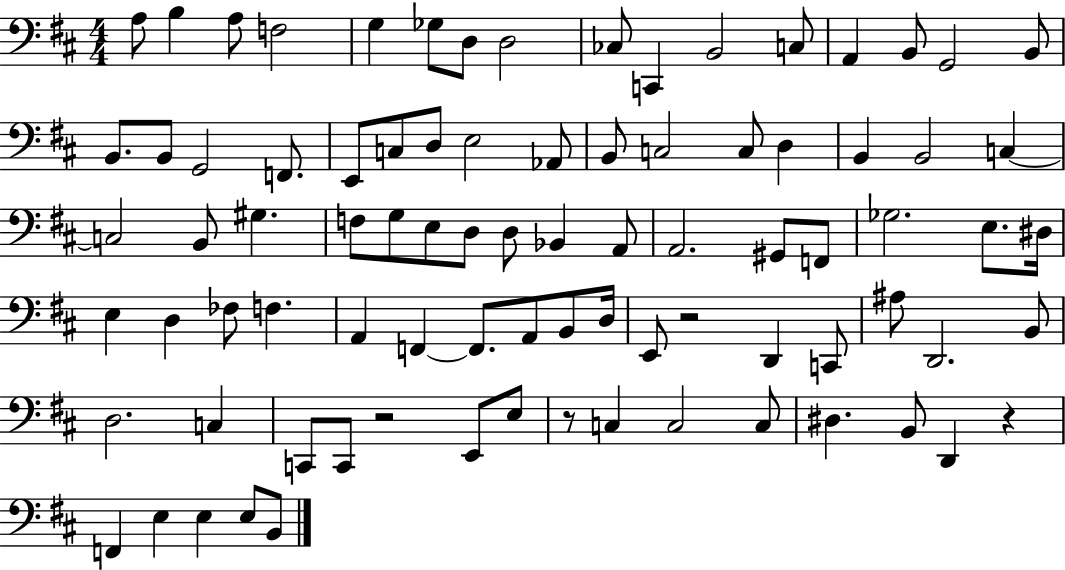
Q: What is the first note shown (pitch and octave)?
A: A3